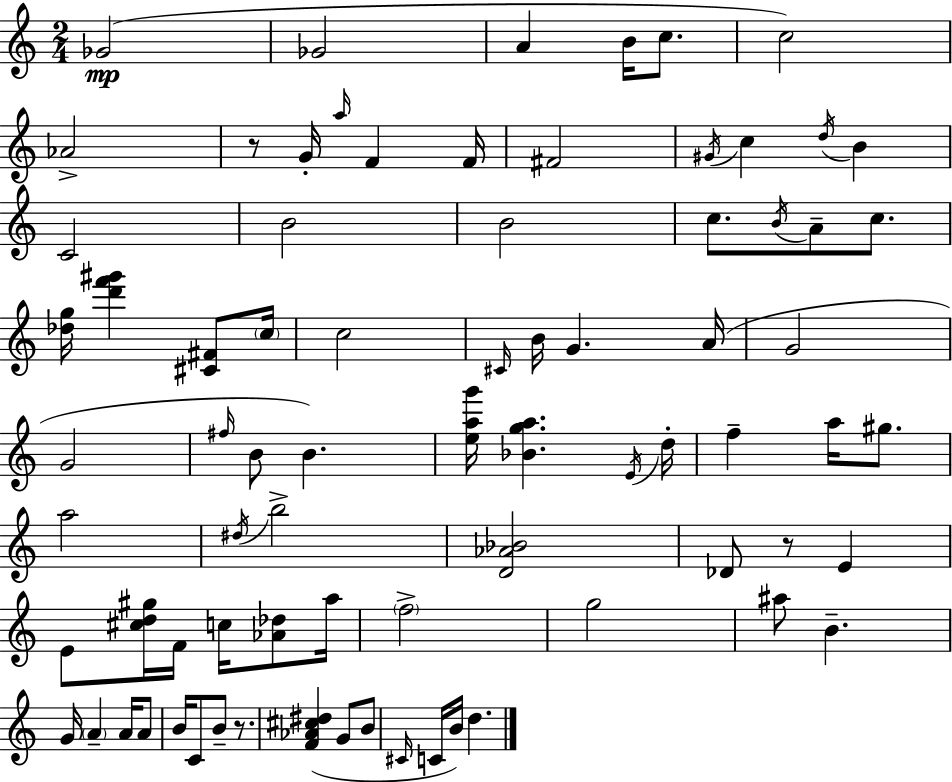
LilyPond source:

{
  \clef treble
  \numericTimeSignature
  \time 2/4
  \key c \major
  ges'2(\mp | ges'2 | a'4 b'16 c''8. | c''2) | \break aes'2-> | r8 g'16-. \grace { a''16 } f'4 f'16 | fis'2 | \acciaccatura { gis'16 } c''4 \acciaccatura { d''16 } b'4 | \break c'2 | b'2 | b'2 | c''8. \acciaccatura { b'16 } a'8-- c''8. | \break <des'' g''>16 <d''' f''' gis'''>4 <cis' fis'>8 \parenthesize c''16 | c''2 | \grace { cis'16 } b'16 g'4. a'16( | g'2 | \break g'2 | \grace { fis''16 } b'8 b'4.) | <e'' a'' g'''>16 <bes' g'' a''>4. \acciaccatura { e'16 } d''16-. | f''4-- a''16 gis''8. | \break a''2 | \acciaccatura { dis''16 } b''2-> | <d' aes' bes'>2 | des'8 r8 e'4 | \break e'8 <cis'' d'' gis''>16 f'16 c''16 <aes' des''>8 a''16 | \parenthesize f''2-> | g''2 | ais''8 b'4.-- | \break g'16 \parenthesize a'4-- a'16 a'8 | b'16 c'8 b'8-- r8. | <f' aes' cis'' dis''>4( g'8 b'8 | \grace { cis'16 } c'16 b'16) d''4. | \break \bar "|."
}